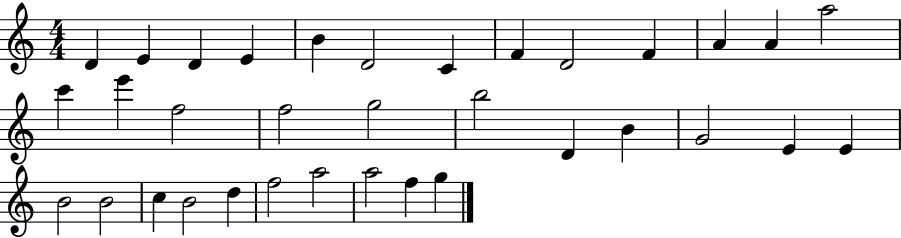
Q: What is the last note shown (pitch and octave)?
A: G5